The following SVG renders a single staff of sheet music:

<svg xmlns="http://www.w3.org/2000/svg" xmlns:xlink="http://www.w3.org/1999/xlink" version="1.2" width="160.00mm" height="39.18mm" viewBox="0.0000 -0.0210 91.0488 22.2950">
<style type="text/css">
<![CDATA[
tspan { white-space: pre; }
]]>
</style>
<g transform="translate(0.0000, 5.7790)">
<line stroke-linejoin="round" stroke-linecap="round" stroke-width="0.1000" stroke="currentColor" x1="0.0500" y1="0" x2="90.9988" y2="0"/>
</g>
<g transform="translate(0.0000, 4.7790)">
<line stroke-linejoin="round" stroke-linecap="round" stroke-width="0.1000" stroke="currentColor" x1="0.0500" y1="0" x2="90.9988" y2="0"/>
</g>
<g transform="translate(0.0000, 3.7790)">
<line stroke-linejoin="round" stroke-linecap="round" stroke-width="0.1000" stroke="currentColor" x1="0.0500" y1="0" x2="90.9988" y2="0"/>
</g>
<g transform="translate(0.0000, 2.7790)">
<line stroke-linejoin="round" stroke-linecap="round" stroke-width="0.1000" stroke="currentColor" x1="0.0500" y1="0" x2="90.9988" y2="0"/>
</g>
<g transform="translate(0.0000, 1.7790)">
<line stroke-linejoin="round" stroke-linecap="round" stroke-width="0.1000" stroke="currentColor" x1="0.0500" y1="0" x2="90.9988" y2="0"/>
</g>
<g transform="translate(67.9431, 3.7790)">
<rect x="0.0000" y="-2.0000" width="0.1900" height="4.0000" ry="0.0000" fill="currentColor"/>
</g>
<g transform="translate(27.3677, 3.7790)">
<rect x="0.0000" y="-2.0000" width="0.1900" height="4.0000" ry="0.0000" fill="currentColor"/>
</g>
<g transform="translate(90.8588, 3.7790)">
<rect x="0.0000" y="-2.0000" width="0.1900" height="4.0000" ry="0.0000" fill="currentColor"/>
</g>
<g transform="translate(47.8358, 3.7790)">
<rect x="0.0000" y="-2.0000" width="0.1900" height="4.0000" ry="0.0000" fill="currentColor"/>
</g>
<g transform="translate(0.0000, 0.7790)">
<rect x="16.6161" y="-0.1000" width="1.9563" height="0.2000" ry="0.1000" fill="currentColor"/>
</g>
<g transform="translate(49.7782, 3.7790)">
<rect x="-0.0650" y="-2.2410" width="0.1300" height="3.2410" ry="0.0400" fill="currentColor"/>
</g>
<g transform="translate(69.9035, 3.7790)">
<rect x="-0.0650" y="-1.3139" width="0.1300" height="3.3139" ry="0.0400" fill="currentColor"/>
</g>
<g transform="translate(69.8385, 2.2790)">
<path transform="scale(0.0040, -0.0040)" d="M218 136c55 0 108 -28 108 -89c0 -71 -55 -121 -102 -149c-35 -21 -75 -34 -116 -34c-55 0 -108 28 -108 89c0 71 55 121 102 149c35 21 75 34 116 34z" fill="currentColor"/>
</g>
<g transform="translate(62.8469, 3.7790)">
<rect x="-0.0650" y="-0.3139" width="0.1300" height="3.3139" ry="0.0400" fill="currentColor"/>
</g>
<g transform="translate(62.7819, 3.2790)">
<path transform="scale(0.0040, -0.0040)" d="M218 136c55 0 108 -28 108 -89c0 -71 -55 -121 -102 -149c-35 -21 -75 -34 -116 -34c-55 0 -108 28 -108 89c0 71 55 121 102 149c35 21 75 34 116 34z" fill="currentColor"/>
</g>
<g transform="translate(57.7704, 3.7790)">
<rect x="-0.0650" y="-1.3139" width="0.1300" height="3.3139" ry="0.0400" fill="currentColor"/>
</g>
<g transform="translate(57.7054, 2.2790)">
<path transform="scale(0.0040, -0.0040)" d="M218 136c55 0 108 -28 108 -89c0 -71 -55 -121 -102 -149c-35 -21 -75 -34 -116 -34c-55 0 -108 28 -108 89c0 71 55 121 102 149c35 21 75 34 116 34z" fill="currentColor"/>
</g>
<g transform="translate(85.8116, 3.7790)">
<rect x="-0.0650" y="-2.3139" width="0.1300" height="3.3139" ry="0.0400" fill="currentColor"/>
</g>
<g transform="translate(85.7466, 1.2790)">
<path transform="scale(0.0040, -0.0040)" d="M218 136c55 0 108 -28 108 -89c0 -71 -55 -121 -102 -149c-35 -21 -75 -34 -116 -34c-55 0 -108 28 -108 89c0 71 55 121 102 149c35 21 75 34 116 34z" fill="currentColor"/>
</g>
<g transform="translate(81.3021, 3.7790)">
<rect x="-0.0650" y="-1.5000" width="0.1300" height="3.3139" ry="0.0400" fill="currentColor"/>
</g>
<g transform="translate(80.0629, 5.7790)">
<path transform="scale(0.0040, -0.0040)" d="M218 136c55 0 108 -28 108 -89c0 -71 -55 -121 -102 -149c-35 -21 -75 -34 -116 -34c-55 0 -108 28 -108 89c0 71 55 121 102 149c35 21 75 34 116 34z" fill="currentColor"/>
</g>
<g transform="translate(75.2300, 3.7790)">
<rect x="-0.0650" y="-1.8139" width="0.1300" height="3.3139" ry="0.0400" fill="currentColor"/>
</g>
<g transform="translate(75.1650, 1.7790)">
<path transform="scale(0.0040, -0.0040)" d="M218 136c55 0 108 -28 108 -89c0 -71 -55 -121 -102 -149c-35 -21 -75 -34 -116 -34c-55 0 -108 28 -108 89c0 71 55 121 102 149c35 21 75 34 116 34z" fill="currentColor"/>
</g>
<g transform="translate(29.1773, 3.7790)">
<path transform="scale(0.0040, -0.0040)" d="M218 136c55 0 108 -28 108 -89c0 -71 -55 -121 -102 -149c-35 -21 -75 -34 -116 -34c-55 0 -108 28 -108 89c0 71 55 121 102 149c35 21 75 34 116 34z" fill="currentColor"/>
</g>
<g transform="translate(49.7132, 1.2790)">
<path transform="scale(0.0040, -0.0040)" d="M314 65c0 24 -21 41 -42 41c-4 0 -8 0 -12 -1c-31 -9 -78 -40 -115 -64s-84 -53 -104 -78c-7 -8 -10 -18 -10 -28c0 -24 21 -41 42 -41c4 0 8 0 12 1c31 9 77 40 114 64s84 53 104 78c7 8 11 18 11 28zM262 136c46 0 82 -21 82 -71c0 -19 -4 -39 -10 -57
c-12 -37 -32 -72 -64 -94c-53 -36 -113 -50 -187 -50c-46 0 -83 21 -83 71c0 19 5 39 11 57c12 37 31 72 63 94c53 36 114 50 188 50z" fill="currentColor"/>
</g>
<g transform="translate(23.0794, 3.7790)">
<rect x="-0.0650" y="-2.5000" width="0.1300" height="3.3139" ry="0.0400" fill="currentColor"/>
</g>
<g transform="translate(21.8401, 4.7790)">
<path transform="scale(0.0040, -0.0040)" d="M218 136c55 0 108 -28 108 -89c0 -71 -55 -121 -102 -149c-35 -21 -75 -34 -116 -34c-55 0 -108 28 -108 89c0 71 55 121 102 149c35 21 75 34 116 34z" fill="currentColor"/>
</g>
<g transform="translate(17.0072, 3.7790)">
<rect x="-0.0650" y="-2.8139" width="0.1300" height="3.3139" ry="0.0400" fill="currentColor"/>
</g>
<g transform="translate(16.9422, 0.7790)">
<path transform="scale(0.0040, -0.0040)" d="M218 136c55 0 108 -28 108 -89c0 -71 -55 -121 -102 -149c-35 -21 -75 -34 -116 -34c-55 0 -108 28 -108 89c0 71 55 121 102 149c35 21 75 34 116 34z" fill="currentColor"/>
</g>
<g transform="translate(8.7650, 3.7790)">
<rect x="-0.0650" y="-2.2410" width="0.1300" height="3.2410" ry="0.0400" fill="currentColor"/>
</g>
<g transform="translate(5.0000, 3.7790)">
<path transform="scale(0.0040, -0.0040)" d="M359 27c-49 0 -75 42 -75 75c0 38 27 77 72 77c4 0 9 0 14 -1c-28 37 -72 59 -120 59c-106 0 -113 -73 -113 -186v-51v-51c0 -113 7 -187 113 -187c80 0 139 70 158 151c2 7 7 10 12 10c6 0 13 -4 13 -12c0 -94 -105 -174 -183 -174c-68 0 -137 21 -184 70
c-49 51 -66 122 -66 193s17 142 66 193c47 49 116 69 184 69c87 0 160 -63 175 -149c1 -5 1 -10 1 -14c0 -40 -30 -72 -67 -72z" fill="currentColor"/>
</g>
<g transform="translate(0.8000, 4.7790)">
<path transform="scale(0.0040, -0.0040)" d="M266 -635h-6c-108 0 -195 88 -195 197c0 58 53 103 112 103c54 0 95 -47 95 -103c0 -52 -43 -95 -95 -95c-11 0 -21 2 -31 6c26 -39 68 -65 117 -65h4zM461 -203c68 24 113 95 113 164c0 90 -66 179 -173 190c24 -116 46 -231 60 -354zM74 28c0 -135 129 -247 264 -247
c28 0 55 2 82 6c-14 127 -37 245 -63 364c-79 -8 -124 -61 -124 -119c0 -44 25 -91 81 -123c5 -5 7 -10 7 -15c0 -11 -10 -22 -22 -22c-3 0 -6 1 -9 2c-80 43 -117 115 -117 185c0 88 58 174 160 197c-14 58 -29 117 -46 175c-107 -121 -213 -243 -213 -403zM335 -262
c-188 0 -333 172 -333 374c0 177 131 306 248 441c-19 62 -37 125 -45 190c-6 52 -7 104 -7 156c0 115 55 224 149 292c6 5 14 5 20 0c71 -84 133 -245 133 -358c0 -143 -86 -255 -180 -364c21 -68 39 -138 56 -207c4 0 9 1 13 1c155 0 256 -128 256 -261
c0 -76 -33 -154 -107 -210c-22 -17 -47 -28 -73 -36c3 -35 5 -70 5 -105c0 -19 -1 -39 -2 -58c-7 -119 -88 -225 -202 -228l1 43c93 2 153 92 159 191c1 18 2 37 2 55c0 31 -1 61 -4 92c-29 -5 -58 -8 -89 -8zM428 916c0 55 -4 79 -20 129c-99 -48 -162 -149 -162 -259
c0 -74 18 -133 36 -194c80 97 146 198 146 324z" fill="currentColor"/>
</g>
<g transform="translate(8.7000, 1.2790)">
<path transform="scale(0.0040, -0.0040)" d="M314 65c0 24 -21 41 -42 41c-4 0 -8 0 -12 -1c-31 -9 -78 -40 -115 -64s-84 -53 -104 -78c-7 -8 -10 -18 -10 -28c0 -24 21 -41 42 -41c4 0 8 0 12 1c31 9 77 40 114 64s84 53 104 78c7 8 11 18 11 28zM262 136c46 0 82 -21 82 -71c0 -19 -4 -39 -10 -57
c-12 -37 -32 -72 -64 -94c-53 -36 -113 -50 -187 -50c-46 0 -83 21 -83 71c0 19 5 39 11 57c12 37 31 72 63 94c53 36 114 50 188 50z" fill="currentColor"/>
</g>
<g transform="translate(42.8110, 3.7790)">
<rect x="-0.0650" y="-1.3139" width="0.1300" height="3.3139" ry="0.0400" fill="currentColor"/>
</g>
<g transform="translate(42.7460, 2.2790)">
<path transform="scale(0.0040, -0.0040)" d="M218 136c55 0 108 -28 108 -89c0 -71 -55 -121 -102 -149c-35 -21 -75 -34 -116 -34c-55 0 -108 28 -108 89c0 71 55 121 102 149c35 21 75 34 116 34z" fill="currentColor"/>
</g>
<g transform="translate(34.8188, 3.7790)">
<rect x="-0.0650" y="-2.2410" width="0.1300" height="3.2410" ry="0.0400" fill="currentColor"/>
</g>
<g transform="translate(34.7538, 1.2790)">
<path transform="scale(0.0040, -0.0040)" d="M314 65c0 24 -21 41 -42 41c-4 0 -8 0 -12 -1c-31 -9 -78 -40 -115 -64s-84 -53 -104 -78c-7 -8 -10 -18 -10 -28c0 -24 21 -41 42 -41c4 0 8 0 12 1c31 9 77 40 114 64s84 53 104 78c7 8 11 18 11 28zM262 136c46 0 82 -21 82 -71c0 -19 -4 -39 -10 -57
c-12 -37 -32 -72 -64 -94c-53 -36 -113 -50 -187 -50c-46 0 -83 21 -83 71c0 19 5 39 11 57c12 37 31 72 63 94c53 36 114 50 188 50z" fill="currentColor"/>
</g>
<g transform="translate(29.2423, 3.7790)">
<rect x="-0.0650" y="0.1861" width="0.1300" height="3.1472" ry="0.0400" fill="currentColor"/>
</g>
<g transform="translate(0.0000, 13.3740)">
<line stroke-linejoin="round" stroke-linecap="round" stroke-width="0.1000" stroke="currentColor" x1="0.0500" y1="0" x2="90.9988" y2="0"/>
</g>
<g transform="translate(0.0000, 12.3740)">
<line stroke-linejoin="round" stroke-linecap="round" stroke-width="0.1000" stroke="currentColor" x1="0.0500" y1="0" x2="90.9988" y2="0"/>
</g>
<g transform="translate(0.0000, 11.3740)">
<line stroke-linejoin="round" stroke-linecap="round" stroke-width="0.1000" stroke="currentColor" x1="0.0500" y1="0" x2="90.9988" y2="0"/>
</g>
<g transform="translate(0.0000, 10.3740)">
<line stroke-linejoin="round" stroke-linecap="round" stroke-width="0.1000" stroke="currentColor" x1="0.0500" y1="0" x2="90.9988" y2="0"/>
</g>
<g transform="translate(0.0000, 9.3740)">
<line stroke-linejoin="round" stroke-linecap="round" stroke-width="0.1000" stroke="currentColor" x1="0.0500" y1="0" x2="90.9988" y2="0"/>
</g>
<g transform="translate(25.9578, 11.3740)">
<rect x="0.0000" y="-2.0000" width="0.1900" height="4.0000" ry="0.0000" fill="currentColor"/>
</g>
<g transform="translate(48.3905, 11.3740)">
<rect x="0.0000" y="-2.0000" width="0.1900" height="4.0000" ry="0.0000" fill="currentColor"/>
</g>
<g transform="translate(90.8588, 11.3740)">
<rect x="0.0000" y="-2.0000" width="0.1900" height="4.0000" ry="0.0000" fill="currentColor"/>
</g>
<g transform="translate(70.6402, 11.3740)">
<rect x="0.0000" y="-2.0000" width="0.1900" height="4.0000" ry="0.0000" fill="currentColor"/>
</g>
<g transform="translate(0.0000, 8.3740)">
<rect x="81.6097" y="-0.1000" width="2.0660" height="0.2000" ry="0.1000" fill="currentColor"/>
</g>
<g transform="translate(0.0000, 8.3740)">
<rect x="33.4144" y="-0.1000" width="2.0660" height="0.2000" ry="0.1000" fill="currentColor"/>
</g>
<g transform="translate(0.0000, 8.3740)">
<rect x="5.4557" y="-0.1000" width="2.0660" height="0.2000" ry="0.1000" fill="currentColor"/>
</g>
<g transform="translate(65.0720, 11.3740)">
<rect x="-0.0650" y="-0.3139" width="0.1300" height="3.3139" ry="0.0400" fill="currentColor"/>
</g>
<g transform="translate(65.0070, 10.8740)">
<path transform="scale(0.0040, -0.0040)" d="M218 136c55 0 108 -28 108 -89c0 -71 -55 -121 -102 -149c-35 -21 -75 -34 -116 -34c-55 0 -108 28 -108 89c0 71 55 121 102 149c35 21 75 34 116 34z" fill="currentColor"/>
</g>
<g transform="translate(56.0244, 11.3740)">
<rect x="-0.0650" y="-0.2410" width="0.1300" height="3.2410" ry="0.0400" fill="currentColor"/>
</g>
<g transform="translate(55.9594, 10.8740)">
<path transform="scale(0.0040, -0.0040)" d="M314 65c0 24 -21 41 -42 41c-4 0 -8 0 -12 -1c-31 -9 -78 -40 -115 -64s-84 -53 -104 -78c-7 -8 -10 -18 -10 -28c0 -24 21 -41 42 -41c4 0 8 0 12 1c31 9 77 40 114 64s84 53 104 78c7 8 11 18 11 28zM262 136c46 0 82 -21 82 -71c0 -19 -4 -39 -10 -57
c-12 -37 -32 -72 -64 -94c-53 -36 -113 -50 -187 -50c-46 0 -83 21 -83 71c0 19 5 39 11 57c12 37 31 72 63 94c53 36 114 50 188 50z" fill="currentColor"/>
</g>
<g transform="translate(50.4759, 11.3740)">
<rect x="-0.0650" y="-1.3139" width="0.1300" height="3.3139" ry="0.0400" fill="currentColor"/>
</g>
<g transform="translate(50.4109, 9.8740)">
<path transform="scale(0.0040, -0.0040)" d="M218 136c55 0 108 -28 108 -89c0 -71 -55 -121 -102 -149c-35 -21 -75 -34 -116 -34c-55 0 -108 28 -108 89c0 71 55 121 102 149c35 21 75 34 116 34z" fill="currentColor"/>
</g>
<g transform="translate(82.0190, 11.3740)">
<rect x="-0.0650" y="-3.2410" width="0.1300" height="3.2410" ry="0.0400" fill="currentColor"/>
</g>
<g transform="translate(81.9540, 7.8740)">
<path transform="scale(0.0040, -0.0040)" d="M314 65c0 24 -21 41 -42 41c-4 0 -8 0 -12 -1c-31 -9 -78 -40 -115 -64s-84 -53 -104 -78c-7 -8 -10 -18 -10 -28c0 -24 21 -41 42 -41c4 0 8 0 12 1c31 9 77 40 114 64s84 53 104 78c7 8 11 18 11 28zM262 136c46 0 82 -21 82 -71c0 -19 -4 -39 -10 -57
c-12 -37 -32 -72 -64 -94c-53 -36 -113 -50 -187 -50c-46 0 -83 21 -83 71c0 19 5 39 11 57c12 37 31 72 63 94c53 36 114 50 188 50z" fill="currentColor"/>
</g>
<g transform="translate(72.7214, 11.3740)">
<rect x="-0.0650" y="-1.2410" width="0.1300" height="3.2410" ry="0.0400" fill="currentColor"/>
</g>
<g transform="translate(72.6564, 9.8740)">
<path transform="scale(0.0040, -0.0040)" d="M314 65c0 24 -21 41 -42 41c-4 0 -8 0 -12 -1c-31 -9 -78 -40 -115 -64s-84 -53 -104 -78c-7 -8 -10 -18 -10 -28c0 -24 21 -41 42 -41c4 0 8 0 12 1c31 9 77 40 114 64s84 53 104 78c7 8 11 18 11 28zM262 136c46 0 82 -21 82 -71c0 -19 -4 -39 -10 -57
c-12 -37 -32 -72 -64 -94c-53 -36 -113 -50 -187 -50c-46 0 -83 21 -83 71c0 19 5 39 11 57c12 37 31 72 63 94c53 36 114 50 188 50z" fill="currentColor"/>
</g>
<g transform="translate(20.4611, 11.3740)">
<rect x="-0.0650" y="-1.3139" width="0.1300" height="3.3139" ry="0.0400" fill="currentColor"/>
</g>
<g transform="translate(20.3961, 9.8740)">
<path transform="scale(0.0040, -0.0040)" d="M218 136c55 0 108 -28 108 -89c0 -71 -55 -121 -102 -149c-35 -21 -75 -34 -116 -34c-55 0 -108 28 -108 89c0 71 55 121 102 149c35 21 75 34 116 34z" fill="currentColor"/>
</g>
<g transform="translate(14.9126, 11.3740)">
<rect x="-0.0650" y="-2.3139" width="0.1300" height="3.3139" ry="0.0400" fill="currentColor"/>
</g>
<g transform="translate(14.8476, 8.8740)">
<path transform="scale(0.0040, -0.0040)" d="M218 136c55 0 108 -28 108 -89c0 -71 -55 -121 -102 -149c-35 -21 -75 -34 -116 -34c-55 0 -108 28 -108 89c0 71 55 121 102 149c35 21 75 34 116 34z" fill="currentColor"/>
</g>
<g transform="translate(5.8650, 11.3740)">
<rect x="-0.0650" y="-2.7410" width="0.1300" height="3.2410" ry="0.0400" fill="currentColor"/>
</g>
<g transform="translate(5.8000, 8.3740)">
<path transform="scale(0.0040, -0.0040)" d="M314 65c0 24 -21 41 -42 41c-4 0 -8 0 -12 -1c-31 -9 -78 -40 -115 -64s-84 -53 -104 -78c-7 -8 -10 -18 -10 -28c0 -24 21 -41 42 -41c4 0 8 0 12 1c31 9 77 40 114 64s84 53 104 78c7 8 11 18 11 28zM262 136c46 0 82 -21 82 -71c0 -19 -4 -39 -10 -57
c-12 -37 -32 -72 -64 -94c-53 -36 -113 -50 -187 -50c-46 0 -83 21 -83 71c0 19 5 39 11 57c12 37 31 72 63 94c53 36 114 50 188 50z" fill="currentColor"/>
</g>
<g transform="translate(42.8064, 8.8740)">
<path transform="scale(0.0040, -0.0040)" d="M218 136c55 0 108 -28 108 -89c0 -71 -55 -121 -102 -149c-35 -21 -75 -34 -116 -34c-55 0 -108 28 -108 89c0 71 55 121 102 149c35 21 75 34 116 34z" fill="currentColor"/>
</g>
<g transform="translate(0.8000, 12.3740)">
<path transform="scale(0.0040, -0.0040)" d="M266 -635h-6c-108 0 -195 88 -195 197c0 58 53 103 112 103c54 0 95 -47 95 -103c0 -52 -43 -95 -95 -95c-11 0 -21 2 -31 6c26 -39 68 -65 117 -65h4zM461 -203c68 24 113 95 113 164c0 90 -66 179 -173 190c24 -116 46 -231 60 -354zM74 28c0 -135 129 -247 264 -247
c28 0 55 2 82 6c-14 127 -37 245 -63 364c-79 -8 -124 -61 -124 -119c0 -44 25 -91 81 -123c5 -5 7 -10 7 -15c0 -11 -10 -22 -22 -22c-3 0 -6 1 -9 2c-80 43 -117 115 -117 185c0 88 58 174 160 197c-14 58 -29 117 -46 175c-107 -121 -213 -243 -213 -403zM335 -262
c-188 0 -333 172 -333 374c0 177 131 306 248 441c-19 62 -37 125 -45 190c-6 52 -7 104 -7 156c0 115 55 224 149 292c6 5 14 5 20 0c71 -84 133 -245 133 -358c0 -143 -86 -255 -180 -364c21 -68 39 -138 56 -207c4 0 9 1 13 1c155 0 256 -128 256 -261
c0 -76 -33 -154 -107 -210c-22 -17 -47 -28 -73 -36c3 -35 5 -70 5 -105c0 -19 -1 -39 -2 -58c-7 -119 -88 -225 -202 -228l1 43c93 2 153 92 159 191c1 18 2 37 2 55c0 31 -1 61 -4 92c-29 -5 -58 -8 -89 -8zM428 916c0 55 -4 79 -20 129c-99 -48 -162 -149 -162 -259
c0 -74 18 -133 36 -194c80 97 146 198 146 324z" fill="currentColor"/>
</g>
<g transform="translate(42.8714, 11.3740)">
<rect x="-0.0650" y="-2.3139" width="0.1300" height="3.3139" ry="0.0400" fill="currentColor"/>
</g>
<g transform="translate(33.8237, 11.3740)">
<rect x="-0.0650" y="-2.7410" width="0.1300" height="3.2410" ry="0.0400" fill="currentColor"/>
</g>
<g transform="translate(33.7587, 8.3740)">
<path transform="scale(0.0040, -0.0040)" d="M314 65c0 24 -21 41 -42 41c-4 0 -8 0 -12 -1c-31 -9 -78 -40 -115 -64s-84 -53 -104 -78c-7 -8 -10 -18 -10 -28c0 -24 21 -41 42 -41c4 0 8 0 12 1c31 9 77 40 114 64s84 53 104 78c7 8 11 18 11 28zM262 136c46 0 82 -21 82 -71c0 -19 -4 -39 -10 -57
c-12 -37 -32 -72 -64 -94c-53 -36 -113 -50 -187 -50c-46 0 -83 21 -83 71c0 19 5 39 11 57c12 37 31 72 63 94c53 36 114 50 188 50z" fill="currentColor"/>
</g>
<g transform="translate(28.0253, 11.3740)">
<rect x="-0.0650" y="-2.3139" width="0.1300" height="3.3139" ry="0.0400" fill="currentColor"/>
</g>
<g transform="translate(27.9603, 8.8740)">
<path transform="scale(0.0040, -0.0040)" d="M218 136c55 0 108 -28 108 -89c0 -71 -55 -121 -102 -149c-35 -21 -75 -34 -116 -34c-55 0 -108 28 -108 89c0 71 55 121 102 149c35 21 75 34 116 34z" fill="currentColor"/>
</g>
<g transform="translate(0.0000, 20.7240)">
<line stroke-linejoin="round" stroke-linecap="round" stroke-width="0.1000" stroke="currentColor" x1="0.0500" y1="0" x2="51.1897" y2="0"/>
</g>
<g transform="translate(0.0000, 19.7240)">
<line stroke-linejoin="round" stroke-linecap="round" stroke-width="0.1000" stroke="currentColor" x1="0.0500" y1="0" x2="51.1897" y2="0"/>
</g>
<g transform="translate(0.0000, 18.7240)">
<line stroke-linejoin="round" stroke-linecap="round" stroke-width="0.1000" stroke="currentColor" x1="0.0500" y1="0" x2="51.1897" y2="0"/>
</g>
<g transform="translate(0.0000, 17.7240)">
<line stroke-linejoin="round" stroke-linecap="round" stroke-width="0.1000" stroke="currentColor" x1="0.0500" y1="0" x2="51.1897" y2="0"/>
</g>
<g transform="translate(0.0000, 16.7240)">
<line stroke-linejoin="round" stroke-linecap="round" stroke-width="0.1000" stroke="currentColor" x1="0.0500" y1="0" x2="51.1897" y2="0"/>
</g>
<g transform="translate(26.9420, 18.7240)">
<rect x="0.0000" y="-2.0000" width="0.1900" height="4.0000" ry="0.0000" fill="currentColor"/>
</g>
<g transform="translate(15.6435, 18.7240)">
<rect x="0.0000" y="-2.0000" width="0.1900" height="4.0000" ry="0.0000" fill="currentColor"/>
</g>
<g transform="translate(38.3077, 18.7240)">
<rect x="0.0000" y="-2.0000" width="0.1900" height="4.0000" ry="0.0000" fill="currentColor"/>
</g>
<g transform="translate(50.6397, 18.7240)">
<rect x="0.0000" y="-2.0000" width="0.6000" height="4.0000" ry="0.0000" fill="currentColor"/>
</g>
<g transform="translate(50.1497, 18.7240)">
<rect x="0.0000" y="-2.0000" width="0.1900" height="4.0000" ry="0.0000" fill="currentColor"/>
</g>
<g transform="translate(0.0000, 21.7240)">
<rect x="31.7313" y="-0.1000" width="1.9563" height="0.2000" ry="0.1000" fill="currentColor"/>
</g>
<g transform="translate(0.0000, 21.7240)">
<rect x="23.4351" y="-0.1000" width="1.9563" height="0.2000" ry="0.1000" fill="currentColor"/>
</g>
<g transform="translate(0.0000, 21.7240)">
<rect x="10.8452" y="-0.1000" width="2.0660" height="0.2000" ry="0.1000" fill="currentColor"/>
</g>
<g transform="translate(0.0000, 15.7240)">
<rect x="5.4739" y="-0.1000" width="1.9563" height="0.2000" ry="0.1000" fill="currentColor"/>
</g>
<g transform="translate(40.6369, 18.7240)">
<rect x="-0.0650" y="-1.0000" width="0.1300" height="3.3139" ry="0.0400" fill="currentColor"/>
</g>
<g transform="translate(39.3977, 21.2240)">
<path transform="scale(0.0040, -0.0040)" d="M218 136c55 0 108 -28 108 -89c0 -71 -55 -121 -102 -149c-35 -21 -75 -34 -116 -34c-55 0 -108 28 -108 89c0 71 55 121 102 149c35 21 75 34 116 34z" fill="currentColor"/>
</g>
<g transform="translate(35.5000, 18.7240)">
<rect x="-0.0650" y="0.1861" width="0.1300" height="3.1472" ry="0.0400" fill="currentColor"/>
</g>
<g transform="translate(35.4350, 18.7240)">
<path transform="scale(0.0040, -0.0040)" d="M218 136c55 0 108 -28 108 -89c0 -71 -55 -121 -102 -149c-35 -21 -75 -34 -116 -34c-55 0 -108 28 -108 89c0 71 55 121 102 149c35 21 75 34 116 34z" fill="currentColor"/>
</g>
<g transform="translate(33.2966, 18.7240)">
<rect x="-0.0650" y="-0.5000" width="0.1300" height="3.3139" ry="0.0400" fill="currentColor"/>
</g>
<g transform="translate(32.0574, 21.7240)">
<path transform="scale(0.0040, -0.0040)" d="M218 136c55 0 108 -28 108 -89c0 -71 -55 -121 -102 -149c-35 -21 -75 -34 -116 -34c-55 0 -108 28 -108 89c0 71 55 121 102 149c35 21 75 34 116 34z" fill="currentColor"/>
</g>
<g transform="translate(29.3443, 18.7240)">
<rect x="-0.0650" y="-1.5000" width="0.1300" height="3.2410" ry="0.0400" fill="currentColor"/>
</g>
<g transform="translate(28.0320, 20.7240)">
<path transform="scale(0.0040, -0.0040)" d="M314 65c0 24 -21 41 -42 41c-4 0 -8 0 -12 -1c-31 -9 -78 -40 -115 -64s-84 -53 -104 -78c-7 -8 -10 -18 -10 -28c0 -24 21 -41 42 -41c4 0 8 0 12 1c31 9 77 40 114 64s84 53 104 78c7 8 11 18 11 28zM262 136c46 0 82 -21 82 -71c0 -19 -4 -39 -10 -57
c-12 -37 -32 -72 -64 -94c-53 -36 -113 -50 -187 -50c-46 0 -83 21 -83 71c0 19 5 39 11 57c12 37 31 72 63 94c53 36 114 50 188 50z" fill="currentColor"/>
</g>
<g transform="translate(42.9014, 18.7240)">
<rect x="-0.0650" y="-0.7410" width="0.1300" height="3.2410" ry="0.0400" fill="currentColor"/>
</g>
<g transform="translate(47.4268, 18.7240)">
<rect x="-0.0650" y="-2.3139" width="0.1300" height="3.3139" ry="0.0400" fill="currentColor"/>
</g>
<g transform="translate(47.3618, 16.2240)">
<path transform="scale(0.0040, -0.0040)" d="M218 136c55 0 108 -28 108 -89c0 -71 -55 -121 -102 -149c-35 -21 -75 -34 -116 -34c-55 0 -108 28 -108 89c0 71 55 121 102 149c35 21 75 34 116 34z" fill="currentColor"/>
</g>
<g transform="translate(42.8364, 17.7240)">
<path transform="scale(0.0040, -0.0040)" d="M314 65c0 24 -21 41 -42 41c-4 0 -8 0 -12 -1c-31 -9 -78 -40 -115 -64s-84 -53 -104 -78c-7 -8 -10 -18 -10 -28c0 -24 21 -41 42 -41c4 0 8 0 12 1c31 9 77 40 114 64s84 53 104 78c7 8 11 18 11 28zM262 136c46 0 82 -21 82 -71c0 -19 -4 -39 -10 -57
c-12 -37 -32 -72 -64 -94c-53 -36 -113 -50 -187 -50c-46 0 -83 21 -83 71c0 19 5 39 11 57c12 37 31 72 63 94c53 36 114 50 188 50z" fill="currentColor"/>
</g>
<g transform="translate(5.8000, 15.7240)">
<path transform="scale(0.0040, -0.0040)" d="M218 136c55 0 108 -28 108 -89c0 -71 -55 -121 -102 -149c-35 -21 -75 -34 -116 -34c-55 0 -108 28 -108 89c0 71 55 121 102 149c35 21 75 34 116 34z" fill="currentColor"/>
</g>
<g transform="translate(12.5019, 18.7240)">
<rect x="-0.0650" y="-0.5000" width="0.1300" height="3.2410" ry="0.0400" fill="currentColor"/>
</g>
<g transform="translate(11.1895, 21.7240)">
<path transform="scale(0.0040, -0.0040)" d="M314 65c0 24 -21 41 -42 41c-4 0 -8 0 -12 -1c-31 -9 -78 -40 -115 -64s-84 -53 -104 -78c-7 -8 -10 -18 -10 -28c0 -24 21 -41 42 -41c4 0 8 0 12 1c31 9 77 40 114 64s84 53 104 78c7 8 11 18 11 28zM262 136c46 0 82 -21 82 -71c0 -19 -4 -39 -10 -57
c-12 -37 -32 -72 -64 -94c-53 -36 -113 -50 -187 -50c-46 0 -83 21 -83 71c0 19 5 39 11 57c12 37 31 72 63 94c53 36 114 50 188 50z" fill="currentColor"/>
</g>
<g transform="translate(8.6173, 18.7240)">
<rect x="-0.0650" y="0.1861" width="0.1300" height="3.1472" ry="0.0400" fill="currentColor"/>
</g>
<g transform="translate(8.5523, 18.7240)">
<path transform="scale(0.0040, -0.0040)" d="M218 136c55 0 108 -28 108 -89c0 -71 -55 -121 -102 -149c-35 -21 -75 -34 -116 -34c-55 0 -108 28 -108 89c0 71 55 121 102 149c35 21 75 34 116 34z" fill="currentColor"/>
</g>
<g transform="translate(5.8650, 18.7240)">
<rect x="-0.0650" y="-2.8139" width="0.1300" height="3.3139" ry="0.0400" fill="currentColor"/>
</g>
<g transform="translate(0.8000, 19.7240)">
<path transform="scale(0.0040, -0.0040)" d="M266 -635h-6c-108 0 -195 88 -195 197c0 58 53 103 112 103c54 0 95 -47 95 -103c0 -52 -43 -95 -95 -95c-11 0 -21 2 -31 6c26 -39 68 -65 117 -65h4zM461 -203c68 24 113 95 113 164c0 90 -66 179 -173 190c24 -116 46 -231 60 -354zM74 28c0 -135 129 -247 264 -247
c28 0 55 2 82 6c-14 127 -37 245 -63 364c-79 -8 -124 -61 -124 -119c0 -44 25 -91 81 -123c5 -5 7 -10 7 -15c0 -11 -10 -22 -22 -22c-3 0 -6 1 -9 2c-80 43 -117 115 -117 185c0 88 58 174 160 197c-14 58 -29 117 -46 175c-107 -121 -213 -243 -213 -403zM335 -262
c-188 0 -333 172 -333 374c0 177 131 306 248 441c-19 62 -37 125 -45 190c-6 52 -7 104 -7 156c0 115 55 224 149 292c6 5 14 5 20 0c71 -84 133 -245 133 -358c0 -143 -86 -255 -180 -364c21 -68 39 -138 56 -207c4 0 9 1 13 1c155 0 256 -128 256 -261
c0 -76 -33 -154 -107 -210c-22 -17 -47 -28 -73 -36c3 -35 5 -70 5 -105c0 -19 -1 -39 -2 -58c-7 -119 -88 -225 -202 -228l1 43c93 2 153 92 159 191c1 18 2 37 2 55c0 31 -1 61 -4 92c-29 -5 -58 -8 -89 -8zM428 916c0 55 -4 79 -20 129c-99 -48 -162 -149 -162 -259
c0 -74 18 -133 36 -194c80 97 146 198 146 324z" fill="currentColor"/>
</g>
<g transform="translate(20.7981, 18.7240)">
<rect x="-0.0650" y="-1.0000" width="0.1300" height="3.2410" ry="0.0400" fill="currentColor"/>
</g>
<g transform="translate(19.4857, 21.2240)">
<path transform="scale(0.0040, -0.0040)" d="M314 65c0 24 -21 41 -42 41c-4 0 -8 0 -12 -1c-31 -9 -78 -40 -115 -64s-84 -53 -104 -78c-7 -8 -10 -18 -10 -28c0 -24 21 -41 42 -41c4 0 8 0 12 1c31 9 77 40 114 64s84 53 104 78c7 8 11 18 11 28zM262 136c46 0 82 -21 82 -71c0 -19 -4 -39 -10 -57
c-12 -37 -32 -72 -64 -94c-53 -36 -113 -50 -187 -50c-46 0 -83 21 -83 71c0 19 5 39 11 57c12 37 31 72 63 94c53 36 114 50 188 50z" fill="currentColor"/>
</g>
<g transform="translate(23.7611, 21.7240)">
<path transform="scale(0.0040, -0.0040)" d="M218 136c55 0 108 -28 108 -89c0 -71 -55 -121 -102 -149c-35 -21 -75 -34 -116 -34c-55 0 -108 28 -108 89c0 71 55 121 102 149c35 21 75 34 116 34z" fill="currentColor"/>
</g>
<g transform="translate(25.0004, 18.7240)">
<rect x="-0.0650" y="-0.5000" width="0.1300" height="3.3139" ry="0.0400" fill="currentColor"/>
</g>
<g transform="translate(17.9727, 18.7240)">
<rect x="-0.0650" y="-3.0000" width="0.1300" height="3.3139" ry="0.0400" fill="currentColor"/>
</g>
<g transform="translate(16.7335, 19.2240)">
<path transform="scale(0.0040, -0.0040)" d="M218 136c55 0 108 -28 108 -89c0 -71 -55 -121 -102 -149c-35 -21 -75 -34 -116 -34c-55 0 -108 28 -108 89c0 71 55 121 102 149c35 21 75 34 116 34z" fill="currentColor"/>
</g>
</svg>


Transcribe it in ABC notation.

X:1
T:
M:C
L:1/8
K:C
g4 a2 G2 | B2 g4 e2 | g4 e2 c2 | e2 f2 E2 g2 |
a4 g2 e2 | g2 a4 g2 | e2 c4 c2 | e4 b4 |
a2 B2 C4 | A2 D4 C2 | E4 C2 B2 | D2 d4 g2 |]